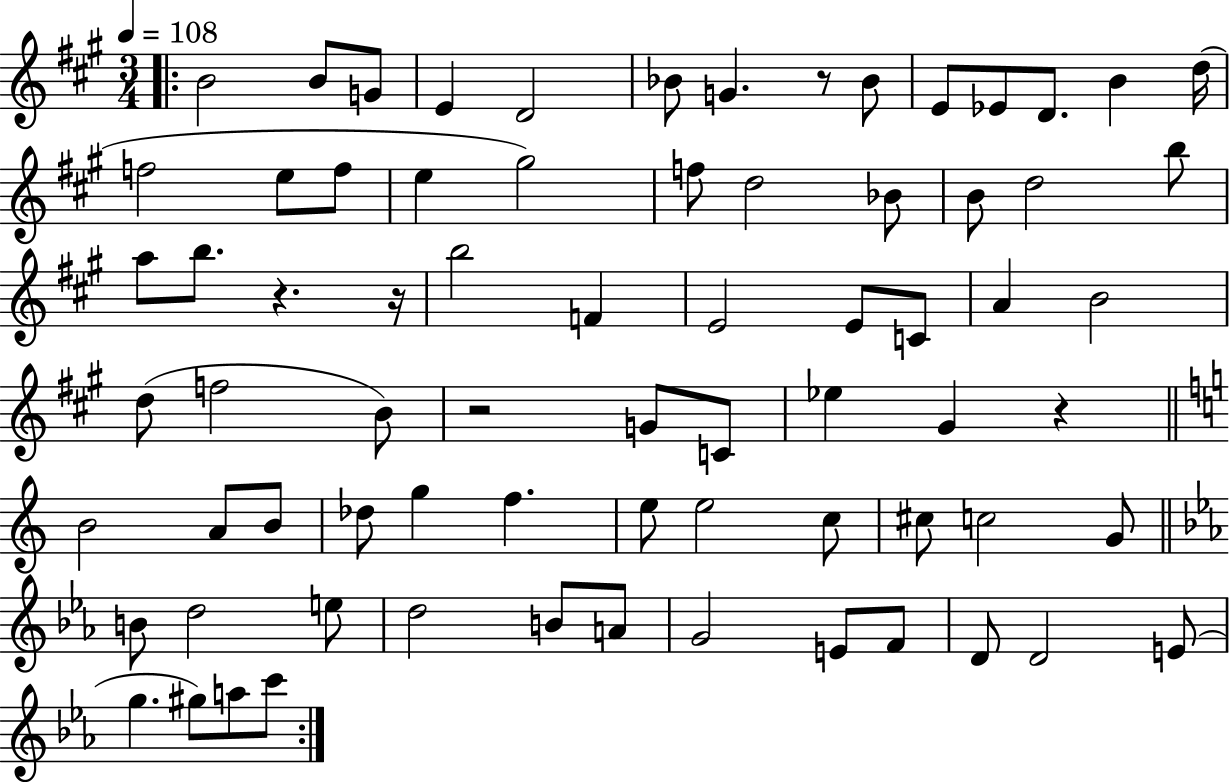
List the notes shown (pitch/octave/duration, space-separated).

B4/h B4/e G4/e E4/q D4/h Bb4/e G4/q. R/e Bb4/e E4/e Eb4/e D4/e. B4/q D5/s F5/h E5/e F5/e E5/q G#5/h F5/e D5/h Bb4/e B4/e D5/h B5/e A5/e B5/e. R/q. R/s B5/h F4/q E4/h E4/e C4/e A4/q B4/h D5/e F5/h B4/e R/h G4/e C4/e Eb5/q G#4/q R/q B4/h A4/e B4/e Db5/e G5/q F5/q. E5/e E5/h C5/e C#5/e C5/h G4/e B4/e D5/h E5/e D5/h B4/e A4/e G4/h E4/e F4/e D4/e D4/h E4/e G5/q. G#5/e A5/e C6/e